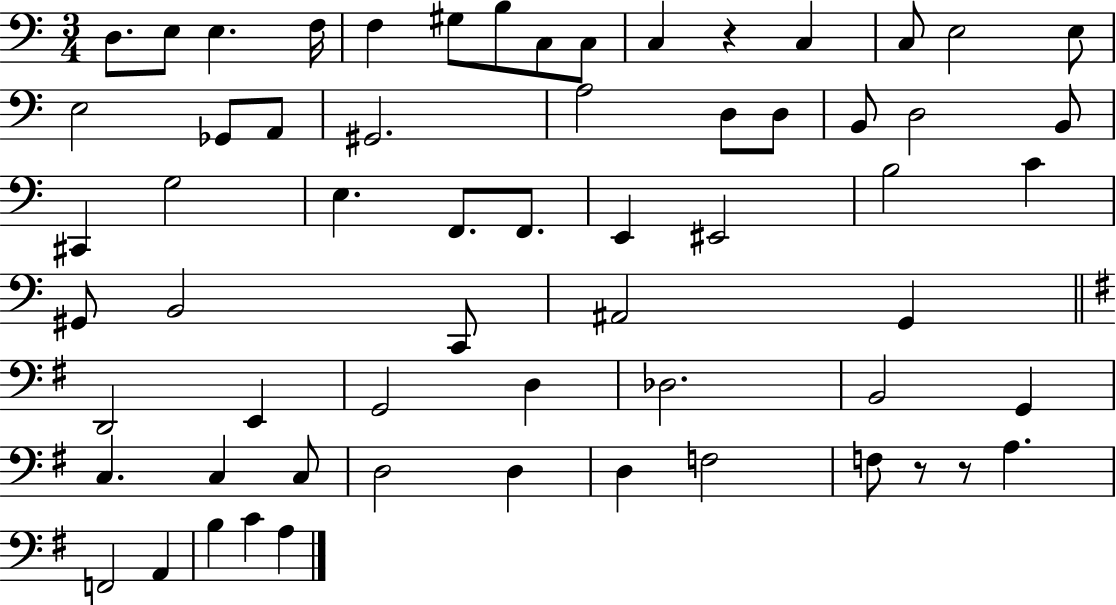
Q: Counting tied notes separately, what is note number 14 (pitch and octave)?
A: E3